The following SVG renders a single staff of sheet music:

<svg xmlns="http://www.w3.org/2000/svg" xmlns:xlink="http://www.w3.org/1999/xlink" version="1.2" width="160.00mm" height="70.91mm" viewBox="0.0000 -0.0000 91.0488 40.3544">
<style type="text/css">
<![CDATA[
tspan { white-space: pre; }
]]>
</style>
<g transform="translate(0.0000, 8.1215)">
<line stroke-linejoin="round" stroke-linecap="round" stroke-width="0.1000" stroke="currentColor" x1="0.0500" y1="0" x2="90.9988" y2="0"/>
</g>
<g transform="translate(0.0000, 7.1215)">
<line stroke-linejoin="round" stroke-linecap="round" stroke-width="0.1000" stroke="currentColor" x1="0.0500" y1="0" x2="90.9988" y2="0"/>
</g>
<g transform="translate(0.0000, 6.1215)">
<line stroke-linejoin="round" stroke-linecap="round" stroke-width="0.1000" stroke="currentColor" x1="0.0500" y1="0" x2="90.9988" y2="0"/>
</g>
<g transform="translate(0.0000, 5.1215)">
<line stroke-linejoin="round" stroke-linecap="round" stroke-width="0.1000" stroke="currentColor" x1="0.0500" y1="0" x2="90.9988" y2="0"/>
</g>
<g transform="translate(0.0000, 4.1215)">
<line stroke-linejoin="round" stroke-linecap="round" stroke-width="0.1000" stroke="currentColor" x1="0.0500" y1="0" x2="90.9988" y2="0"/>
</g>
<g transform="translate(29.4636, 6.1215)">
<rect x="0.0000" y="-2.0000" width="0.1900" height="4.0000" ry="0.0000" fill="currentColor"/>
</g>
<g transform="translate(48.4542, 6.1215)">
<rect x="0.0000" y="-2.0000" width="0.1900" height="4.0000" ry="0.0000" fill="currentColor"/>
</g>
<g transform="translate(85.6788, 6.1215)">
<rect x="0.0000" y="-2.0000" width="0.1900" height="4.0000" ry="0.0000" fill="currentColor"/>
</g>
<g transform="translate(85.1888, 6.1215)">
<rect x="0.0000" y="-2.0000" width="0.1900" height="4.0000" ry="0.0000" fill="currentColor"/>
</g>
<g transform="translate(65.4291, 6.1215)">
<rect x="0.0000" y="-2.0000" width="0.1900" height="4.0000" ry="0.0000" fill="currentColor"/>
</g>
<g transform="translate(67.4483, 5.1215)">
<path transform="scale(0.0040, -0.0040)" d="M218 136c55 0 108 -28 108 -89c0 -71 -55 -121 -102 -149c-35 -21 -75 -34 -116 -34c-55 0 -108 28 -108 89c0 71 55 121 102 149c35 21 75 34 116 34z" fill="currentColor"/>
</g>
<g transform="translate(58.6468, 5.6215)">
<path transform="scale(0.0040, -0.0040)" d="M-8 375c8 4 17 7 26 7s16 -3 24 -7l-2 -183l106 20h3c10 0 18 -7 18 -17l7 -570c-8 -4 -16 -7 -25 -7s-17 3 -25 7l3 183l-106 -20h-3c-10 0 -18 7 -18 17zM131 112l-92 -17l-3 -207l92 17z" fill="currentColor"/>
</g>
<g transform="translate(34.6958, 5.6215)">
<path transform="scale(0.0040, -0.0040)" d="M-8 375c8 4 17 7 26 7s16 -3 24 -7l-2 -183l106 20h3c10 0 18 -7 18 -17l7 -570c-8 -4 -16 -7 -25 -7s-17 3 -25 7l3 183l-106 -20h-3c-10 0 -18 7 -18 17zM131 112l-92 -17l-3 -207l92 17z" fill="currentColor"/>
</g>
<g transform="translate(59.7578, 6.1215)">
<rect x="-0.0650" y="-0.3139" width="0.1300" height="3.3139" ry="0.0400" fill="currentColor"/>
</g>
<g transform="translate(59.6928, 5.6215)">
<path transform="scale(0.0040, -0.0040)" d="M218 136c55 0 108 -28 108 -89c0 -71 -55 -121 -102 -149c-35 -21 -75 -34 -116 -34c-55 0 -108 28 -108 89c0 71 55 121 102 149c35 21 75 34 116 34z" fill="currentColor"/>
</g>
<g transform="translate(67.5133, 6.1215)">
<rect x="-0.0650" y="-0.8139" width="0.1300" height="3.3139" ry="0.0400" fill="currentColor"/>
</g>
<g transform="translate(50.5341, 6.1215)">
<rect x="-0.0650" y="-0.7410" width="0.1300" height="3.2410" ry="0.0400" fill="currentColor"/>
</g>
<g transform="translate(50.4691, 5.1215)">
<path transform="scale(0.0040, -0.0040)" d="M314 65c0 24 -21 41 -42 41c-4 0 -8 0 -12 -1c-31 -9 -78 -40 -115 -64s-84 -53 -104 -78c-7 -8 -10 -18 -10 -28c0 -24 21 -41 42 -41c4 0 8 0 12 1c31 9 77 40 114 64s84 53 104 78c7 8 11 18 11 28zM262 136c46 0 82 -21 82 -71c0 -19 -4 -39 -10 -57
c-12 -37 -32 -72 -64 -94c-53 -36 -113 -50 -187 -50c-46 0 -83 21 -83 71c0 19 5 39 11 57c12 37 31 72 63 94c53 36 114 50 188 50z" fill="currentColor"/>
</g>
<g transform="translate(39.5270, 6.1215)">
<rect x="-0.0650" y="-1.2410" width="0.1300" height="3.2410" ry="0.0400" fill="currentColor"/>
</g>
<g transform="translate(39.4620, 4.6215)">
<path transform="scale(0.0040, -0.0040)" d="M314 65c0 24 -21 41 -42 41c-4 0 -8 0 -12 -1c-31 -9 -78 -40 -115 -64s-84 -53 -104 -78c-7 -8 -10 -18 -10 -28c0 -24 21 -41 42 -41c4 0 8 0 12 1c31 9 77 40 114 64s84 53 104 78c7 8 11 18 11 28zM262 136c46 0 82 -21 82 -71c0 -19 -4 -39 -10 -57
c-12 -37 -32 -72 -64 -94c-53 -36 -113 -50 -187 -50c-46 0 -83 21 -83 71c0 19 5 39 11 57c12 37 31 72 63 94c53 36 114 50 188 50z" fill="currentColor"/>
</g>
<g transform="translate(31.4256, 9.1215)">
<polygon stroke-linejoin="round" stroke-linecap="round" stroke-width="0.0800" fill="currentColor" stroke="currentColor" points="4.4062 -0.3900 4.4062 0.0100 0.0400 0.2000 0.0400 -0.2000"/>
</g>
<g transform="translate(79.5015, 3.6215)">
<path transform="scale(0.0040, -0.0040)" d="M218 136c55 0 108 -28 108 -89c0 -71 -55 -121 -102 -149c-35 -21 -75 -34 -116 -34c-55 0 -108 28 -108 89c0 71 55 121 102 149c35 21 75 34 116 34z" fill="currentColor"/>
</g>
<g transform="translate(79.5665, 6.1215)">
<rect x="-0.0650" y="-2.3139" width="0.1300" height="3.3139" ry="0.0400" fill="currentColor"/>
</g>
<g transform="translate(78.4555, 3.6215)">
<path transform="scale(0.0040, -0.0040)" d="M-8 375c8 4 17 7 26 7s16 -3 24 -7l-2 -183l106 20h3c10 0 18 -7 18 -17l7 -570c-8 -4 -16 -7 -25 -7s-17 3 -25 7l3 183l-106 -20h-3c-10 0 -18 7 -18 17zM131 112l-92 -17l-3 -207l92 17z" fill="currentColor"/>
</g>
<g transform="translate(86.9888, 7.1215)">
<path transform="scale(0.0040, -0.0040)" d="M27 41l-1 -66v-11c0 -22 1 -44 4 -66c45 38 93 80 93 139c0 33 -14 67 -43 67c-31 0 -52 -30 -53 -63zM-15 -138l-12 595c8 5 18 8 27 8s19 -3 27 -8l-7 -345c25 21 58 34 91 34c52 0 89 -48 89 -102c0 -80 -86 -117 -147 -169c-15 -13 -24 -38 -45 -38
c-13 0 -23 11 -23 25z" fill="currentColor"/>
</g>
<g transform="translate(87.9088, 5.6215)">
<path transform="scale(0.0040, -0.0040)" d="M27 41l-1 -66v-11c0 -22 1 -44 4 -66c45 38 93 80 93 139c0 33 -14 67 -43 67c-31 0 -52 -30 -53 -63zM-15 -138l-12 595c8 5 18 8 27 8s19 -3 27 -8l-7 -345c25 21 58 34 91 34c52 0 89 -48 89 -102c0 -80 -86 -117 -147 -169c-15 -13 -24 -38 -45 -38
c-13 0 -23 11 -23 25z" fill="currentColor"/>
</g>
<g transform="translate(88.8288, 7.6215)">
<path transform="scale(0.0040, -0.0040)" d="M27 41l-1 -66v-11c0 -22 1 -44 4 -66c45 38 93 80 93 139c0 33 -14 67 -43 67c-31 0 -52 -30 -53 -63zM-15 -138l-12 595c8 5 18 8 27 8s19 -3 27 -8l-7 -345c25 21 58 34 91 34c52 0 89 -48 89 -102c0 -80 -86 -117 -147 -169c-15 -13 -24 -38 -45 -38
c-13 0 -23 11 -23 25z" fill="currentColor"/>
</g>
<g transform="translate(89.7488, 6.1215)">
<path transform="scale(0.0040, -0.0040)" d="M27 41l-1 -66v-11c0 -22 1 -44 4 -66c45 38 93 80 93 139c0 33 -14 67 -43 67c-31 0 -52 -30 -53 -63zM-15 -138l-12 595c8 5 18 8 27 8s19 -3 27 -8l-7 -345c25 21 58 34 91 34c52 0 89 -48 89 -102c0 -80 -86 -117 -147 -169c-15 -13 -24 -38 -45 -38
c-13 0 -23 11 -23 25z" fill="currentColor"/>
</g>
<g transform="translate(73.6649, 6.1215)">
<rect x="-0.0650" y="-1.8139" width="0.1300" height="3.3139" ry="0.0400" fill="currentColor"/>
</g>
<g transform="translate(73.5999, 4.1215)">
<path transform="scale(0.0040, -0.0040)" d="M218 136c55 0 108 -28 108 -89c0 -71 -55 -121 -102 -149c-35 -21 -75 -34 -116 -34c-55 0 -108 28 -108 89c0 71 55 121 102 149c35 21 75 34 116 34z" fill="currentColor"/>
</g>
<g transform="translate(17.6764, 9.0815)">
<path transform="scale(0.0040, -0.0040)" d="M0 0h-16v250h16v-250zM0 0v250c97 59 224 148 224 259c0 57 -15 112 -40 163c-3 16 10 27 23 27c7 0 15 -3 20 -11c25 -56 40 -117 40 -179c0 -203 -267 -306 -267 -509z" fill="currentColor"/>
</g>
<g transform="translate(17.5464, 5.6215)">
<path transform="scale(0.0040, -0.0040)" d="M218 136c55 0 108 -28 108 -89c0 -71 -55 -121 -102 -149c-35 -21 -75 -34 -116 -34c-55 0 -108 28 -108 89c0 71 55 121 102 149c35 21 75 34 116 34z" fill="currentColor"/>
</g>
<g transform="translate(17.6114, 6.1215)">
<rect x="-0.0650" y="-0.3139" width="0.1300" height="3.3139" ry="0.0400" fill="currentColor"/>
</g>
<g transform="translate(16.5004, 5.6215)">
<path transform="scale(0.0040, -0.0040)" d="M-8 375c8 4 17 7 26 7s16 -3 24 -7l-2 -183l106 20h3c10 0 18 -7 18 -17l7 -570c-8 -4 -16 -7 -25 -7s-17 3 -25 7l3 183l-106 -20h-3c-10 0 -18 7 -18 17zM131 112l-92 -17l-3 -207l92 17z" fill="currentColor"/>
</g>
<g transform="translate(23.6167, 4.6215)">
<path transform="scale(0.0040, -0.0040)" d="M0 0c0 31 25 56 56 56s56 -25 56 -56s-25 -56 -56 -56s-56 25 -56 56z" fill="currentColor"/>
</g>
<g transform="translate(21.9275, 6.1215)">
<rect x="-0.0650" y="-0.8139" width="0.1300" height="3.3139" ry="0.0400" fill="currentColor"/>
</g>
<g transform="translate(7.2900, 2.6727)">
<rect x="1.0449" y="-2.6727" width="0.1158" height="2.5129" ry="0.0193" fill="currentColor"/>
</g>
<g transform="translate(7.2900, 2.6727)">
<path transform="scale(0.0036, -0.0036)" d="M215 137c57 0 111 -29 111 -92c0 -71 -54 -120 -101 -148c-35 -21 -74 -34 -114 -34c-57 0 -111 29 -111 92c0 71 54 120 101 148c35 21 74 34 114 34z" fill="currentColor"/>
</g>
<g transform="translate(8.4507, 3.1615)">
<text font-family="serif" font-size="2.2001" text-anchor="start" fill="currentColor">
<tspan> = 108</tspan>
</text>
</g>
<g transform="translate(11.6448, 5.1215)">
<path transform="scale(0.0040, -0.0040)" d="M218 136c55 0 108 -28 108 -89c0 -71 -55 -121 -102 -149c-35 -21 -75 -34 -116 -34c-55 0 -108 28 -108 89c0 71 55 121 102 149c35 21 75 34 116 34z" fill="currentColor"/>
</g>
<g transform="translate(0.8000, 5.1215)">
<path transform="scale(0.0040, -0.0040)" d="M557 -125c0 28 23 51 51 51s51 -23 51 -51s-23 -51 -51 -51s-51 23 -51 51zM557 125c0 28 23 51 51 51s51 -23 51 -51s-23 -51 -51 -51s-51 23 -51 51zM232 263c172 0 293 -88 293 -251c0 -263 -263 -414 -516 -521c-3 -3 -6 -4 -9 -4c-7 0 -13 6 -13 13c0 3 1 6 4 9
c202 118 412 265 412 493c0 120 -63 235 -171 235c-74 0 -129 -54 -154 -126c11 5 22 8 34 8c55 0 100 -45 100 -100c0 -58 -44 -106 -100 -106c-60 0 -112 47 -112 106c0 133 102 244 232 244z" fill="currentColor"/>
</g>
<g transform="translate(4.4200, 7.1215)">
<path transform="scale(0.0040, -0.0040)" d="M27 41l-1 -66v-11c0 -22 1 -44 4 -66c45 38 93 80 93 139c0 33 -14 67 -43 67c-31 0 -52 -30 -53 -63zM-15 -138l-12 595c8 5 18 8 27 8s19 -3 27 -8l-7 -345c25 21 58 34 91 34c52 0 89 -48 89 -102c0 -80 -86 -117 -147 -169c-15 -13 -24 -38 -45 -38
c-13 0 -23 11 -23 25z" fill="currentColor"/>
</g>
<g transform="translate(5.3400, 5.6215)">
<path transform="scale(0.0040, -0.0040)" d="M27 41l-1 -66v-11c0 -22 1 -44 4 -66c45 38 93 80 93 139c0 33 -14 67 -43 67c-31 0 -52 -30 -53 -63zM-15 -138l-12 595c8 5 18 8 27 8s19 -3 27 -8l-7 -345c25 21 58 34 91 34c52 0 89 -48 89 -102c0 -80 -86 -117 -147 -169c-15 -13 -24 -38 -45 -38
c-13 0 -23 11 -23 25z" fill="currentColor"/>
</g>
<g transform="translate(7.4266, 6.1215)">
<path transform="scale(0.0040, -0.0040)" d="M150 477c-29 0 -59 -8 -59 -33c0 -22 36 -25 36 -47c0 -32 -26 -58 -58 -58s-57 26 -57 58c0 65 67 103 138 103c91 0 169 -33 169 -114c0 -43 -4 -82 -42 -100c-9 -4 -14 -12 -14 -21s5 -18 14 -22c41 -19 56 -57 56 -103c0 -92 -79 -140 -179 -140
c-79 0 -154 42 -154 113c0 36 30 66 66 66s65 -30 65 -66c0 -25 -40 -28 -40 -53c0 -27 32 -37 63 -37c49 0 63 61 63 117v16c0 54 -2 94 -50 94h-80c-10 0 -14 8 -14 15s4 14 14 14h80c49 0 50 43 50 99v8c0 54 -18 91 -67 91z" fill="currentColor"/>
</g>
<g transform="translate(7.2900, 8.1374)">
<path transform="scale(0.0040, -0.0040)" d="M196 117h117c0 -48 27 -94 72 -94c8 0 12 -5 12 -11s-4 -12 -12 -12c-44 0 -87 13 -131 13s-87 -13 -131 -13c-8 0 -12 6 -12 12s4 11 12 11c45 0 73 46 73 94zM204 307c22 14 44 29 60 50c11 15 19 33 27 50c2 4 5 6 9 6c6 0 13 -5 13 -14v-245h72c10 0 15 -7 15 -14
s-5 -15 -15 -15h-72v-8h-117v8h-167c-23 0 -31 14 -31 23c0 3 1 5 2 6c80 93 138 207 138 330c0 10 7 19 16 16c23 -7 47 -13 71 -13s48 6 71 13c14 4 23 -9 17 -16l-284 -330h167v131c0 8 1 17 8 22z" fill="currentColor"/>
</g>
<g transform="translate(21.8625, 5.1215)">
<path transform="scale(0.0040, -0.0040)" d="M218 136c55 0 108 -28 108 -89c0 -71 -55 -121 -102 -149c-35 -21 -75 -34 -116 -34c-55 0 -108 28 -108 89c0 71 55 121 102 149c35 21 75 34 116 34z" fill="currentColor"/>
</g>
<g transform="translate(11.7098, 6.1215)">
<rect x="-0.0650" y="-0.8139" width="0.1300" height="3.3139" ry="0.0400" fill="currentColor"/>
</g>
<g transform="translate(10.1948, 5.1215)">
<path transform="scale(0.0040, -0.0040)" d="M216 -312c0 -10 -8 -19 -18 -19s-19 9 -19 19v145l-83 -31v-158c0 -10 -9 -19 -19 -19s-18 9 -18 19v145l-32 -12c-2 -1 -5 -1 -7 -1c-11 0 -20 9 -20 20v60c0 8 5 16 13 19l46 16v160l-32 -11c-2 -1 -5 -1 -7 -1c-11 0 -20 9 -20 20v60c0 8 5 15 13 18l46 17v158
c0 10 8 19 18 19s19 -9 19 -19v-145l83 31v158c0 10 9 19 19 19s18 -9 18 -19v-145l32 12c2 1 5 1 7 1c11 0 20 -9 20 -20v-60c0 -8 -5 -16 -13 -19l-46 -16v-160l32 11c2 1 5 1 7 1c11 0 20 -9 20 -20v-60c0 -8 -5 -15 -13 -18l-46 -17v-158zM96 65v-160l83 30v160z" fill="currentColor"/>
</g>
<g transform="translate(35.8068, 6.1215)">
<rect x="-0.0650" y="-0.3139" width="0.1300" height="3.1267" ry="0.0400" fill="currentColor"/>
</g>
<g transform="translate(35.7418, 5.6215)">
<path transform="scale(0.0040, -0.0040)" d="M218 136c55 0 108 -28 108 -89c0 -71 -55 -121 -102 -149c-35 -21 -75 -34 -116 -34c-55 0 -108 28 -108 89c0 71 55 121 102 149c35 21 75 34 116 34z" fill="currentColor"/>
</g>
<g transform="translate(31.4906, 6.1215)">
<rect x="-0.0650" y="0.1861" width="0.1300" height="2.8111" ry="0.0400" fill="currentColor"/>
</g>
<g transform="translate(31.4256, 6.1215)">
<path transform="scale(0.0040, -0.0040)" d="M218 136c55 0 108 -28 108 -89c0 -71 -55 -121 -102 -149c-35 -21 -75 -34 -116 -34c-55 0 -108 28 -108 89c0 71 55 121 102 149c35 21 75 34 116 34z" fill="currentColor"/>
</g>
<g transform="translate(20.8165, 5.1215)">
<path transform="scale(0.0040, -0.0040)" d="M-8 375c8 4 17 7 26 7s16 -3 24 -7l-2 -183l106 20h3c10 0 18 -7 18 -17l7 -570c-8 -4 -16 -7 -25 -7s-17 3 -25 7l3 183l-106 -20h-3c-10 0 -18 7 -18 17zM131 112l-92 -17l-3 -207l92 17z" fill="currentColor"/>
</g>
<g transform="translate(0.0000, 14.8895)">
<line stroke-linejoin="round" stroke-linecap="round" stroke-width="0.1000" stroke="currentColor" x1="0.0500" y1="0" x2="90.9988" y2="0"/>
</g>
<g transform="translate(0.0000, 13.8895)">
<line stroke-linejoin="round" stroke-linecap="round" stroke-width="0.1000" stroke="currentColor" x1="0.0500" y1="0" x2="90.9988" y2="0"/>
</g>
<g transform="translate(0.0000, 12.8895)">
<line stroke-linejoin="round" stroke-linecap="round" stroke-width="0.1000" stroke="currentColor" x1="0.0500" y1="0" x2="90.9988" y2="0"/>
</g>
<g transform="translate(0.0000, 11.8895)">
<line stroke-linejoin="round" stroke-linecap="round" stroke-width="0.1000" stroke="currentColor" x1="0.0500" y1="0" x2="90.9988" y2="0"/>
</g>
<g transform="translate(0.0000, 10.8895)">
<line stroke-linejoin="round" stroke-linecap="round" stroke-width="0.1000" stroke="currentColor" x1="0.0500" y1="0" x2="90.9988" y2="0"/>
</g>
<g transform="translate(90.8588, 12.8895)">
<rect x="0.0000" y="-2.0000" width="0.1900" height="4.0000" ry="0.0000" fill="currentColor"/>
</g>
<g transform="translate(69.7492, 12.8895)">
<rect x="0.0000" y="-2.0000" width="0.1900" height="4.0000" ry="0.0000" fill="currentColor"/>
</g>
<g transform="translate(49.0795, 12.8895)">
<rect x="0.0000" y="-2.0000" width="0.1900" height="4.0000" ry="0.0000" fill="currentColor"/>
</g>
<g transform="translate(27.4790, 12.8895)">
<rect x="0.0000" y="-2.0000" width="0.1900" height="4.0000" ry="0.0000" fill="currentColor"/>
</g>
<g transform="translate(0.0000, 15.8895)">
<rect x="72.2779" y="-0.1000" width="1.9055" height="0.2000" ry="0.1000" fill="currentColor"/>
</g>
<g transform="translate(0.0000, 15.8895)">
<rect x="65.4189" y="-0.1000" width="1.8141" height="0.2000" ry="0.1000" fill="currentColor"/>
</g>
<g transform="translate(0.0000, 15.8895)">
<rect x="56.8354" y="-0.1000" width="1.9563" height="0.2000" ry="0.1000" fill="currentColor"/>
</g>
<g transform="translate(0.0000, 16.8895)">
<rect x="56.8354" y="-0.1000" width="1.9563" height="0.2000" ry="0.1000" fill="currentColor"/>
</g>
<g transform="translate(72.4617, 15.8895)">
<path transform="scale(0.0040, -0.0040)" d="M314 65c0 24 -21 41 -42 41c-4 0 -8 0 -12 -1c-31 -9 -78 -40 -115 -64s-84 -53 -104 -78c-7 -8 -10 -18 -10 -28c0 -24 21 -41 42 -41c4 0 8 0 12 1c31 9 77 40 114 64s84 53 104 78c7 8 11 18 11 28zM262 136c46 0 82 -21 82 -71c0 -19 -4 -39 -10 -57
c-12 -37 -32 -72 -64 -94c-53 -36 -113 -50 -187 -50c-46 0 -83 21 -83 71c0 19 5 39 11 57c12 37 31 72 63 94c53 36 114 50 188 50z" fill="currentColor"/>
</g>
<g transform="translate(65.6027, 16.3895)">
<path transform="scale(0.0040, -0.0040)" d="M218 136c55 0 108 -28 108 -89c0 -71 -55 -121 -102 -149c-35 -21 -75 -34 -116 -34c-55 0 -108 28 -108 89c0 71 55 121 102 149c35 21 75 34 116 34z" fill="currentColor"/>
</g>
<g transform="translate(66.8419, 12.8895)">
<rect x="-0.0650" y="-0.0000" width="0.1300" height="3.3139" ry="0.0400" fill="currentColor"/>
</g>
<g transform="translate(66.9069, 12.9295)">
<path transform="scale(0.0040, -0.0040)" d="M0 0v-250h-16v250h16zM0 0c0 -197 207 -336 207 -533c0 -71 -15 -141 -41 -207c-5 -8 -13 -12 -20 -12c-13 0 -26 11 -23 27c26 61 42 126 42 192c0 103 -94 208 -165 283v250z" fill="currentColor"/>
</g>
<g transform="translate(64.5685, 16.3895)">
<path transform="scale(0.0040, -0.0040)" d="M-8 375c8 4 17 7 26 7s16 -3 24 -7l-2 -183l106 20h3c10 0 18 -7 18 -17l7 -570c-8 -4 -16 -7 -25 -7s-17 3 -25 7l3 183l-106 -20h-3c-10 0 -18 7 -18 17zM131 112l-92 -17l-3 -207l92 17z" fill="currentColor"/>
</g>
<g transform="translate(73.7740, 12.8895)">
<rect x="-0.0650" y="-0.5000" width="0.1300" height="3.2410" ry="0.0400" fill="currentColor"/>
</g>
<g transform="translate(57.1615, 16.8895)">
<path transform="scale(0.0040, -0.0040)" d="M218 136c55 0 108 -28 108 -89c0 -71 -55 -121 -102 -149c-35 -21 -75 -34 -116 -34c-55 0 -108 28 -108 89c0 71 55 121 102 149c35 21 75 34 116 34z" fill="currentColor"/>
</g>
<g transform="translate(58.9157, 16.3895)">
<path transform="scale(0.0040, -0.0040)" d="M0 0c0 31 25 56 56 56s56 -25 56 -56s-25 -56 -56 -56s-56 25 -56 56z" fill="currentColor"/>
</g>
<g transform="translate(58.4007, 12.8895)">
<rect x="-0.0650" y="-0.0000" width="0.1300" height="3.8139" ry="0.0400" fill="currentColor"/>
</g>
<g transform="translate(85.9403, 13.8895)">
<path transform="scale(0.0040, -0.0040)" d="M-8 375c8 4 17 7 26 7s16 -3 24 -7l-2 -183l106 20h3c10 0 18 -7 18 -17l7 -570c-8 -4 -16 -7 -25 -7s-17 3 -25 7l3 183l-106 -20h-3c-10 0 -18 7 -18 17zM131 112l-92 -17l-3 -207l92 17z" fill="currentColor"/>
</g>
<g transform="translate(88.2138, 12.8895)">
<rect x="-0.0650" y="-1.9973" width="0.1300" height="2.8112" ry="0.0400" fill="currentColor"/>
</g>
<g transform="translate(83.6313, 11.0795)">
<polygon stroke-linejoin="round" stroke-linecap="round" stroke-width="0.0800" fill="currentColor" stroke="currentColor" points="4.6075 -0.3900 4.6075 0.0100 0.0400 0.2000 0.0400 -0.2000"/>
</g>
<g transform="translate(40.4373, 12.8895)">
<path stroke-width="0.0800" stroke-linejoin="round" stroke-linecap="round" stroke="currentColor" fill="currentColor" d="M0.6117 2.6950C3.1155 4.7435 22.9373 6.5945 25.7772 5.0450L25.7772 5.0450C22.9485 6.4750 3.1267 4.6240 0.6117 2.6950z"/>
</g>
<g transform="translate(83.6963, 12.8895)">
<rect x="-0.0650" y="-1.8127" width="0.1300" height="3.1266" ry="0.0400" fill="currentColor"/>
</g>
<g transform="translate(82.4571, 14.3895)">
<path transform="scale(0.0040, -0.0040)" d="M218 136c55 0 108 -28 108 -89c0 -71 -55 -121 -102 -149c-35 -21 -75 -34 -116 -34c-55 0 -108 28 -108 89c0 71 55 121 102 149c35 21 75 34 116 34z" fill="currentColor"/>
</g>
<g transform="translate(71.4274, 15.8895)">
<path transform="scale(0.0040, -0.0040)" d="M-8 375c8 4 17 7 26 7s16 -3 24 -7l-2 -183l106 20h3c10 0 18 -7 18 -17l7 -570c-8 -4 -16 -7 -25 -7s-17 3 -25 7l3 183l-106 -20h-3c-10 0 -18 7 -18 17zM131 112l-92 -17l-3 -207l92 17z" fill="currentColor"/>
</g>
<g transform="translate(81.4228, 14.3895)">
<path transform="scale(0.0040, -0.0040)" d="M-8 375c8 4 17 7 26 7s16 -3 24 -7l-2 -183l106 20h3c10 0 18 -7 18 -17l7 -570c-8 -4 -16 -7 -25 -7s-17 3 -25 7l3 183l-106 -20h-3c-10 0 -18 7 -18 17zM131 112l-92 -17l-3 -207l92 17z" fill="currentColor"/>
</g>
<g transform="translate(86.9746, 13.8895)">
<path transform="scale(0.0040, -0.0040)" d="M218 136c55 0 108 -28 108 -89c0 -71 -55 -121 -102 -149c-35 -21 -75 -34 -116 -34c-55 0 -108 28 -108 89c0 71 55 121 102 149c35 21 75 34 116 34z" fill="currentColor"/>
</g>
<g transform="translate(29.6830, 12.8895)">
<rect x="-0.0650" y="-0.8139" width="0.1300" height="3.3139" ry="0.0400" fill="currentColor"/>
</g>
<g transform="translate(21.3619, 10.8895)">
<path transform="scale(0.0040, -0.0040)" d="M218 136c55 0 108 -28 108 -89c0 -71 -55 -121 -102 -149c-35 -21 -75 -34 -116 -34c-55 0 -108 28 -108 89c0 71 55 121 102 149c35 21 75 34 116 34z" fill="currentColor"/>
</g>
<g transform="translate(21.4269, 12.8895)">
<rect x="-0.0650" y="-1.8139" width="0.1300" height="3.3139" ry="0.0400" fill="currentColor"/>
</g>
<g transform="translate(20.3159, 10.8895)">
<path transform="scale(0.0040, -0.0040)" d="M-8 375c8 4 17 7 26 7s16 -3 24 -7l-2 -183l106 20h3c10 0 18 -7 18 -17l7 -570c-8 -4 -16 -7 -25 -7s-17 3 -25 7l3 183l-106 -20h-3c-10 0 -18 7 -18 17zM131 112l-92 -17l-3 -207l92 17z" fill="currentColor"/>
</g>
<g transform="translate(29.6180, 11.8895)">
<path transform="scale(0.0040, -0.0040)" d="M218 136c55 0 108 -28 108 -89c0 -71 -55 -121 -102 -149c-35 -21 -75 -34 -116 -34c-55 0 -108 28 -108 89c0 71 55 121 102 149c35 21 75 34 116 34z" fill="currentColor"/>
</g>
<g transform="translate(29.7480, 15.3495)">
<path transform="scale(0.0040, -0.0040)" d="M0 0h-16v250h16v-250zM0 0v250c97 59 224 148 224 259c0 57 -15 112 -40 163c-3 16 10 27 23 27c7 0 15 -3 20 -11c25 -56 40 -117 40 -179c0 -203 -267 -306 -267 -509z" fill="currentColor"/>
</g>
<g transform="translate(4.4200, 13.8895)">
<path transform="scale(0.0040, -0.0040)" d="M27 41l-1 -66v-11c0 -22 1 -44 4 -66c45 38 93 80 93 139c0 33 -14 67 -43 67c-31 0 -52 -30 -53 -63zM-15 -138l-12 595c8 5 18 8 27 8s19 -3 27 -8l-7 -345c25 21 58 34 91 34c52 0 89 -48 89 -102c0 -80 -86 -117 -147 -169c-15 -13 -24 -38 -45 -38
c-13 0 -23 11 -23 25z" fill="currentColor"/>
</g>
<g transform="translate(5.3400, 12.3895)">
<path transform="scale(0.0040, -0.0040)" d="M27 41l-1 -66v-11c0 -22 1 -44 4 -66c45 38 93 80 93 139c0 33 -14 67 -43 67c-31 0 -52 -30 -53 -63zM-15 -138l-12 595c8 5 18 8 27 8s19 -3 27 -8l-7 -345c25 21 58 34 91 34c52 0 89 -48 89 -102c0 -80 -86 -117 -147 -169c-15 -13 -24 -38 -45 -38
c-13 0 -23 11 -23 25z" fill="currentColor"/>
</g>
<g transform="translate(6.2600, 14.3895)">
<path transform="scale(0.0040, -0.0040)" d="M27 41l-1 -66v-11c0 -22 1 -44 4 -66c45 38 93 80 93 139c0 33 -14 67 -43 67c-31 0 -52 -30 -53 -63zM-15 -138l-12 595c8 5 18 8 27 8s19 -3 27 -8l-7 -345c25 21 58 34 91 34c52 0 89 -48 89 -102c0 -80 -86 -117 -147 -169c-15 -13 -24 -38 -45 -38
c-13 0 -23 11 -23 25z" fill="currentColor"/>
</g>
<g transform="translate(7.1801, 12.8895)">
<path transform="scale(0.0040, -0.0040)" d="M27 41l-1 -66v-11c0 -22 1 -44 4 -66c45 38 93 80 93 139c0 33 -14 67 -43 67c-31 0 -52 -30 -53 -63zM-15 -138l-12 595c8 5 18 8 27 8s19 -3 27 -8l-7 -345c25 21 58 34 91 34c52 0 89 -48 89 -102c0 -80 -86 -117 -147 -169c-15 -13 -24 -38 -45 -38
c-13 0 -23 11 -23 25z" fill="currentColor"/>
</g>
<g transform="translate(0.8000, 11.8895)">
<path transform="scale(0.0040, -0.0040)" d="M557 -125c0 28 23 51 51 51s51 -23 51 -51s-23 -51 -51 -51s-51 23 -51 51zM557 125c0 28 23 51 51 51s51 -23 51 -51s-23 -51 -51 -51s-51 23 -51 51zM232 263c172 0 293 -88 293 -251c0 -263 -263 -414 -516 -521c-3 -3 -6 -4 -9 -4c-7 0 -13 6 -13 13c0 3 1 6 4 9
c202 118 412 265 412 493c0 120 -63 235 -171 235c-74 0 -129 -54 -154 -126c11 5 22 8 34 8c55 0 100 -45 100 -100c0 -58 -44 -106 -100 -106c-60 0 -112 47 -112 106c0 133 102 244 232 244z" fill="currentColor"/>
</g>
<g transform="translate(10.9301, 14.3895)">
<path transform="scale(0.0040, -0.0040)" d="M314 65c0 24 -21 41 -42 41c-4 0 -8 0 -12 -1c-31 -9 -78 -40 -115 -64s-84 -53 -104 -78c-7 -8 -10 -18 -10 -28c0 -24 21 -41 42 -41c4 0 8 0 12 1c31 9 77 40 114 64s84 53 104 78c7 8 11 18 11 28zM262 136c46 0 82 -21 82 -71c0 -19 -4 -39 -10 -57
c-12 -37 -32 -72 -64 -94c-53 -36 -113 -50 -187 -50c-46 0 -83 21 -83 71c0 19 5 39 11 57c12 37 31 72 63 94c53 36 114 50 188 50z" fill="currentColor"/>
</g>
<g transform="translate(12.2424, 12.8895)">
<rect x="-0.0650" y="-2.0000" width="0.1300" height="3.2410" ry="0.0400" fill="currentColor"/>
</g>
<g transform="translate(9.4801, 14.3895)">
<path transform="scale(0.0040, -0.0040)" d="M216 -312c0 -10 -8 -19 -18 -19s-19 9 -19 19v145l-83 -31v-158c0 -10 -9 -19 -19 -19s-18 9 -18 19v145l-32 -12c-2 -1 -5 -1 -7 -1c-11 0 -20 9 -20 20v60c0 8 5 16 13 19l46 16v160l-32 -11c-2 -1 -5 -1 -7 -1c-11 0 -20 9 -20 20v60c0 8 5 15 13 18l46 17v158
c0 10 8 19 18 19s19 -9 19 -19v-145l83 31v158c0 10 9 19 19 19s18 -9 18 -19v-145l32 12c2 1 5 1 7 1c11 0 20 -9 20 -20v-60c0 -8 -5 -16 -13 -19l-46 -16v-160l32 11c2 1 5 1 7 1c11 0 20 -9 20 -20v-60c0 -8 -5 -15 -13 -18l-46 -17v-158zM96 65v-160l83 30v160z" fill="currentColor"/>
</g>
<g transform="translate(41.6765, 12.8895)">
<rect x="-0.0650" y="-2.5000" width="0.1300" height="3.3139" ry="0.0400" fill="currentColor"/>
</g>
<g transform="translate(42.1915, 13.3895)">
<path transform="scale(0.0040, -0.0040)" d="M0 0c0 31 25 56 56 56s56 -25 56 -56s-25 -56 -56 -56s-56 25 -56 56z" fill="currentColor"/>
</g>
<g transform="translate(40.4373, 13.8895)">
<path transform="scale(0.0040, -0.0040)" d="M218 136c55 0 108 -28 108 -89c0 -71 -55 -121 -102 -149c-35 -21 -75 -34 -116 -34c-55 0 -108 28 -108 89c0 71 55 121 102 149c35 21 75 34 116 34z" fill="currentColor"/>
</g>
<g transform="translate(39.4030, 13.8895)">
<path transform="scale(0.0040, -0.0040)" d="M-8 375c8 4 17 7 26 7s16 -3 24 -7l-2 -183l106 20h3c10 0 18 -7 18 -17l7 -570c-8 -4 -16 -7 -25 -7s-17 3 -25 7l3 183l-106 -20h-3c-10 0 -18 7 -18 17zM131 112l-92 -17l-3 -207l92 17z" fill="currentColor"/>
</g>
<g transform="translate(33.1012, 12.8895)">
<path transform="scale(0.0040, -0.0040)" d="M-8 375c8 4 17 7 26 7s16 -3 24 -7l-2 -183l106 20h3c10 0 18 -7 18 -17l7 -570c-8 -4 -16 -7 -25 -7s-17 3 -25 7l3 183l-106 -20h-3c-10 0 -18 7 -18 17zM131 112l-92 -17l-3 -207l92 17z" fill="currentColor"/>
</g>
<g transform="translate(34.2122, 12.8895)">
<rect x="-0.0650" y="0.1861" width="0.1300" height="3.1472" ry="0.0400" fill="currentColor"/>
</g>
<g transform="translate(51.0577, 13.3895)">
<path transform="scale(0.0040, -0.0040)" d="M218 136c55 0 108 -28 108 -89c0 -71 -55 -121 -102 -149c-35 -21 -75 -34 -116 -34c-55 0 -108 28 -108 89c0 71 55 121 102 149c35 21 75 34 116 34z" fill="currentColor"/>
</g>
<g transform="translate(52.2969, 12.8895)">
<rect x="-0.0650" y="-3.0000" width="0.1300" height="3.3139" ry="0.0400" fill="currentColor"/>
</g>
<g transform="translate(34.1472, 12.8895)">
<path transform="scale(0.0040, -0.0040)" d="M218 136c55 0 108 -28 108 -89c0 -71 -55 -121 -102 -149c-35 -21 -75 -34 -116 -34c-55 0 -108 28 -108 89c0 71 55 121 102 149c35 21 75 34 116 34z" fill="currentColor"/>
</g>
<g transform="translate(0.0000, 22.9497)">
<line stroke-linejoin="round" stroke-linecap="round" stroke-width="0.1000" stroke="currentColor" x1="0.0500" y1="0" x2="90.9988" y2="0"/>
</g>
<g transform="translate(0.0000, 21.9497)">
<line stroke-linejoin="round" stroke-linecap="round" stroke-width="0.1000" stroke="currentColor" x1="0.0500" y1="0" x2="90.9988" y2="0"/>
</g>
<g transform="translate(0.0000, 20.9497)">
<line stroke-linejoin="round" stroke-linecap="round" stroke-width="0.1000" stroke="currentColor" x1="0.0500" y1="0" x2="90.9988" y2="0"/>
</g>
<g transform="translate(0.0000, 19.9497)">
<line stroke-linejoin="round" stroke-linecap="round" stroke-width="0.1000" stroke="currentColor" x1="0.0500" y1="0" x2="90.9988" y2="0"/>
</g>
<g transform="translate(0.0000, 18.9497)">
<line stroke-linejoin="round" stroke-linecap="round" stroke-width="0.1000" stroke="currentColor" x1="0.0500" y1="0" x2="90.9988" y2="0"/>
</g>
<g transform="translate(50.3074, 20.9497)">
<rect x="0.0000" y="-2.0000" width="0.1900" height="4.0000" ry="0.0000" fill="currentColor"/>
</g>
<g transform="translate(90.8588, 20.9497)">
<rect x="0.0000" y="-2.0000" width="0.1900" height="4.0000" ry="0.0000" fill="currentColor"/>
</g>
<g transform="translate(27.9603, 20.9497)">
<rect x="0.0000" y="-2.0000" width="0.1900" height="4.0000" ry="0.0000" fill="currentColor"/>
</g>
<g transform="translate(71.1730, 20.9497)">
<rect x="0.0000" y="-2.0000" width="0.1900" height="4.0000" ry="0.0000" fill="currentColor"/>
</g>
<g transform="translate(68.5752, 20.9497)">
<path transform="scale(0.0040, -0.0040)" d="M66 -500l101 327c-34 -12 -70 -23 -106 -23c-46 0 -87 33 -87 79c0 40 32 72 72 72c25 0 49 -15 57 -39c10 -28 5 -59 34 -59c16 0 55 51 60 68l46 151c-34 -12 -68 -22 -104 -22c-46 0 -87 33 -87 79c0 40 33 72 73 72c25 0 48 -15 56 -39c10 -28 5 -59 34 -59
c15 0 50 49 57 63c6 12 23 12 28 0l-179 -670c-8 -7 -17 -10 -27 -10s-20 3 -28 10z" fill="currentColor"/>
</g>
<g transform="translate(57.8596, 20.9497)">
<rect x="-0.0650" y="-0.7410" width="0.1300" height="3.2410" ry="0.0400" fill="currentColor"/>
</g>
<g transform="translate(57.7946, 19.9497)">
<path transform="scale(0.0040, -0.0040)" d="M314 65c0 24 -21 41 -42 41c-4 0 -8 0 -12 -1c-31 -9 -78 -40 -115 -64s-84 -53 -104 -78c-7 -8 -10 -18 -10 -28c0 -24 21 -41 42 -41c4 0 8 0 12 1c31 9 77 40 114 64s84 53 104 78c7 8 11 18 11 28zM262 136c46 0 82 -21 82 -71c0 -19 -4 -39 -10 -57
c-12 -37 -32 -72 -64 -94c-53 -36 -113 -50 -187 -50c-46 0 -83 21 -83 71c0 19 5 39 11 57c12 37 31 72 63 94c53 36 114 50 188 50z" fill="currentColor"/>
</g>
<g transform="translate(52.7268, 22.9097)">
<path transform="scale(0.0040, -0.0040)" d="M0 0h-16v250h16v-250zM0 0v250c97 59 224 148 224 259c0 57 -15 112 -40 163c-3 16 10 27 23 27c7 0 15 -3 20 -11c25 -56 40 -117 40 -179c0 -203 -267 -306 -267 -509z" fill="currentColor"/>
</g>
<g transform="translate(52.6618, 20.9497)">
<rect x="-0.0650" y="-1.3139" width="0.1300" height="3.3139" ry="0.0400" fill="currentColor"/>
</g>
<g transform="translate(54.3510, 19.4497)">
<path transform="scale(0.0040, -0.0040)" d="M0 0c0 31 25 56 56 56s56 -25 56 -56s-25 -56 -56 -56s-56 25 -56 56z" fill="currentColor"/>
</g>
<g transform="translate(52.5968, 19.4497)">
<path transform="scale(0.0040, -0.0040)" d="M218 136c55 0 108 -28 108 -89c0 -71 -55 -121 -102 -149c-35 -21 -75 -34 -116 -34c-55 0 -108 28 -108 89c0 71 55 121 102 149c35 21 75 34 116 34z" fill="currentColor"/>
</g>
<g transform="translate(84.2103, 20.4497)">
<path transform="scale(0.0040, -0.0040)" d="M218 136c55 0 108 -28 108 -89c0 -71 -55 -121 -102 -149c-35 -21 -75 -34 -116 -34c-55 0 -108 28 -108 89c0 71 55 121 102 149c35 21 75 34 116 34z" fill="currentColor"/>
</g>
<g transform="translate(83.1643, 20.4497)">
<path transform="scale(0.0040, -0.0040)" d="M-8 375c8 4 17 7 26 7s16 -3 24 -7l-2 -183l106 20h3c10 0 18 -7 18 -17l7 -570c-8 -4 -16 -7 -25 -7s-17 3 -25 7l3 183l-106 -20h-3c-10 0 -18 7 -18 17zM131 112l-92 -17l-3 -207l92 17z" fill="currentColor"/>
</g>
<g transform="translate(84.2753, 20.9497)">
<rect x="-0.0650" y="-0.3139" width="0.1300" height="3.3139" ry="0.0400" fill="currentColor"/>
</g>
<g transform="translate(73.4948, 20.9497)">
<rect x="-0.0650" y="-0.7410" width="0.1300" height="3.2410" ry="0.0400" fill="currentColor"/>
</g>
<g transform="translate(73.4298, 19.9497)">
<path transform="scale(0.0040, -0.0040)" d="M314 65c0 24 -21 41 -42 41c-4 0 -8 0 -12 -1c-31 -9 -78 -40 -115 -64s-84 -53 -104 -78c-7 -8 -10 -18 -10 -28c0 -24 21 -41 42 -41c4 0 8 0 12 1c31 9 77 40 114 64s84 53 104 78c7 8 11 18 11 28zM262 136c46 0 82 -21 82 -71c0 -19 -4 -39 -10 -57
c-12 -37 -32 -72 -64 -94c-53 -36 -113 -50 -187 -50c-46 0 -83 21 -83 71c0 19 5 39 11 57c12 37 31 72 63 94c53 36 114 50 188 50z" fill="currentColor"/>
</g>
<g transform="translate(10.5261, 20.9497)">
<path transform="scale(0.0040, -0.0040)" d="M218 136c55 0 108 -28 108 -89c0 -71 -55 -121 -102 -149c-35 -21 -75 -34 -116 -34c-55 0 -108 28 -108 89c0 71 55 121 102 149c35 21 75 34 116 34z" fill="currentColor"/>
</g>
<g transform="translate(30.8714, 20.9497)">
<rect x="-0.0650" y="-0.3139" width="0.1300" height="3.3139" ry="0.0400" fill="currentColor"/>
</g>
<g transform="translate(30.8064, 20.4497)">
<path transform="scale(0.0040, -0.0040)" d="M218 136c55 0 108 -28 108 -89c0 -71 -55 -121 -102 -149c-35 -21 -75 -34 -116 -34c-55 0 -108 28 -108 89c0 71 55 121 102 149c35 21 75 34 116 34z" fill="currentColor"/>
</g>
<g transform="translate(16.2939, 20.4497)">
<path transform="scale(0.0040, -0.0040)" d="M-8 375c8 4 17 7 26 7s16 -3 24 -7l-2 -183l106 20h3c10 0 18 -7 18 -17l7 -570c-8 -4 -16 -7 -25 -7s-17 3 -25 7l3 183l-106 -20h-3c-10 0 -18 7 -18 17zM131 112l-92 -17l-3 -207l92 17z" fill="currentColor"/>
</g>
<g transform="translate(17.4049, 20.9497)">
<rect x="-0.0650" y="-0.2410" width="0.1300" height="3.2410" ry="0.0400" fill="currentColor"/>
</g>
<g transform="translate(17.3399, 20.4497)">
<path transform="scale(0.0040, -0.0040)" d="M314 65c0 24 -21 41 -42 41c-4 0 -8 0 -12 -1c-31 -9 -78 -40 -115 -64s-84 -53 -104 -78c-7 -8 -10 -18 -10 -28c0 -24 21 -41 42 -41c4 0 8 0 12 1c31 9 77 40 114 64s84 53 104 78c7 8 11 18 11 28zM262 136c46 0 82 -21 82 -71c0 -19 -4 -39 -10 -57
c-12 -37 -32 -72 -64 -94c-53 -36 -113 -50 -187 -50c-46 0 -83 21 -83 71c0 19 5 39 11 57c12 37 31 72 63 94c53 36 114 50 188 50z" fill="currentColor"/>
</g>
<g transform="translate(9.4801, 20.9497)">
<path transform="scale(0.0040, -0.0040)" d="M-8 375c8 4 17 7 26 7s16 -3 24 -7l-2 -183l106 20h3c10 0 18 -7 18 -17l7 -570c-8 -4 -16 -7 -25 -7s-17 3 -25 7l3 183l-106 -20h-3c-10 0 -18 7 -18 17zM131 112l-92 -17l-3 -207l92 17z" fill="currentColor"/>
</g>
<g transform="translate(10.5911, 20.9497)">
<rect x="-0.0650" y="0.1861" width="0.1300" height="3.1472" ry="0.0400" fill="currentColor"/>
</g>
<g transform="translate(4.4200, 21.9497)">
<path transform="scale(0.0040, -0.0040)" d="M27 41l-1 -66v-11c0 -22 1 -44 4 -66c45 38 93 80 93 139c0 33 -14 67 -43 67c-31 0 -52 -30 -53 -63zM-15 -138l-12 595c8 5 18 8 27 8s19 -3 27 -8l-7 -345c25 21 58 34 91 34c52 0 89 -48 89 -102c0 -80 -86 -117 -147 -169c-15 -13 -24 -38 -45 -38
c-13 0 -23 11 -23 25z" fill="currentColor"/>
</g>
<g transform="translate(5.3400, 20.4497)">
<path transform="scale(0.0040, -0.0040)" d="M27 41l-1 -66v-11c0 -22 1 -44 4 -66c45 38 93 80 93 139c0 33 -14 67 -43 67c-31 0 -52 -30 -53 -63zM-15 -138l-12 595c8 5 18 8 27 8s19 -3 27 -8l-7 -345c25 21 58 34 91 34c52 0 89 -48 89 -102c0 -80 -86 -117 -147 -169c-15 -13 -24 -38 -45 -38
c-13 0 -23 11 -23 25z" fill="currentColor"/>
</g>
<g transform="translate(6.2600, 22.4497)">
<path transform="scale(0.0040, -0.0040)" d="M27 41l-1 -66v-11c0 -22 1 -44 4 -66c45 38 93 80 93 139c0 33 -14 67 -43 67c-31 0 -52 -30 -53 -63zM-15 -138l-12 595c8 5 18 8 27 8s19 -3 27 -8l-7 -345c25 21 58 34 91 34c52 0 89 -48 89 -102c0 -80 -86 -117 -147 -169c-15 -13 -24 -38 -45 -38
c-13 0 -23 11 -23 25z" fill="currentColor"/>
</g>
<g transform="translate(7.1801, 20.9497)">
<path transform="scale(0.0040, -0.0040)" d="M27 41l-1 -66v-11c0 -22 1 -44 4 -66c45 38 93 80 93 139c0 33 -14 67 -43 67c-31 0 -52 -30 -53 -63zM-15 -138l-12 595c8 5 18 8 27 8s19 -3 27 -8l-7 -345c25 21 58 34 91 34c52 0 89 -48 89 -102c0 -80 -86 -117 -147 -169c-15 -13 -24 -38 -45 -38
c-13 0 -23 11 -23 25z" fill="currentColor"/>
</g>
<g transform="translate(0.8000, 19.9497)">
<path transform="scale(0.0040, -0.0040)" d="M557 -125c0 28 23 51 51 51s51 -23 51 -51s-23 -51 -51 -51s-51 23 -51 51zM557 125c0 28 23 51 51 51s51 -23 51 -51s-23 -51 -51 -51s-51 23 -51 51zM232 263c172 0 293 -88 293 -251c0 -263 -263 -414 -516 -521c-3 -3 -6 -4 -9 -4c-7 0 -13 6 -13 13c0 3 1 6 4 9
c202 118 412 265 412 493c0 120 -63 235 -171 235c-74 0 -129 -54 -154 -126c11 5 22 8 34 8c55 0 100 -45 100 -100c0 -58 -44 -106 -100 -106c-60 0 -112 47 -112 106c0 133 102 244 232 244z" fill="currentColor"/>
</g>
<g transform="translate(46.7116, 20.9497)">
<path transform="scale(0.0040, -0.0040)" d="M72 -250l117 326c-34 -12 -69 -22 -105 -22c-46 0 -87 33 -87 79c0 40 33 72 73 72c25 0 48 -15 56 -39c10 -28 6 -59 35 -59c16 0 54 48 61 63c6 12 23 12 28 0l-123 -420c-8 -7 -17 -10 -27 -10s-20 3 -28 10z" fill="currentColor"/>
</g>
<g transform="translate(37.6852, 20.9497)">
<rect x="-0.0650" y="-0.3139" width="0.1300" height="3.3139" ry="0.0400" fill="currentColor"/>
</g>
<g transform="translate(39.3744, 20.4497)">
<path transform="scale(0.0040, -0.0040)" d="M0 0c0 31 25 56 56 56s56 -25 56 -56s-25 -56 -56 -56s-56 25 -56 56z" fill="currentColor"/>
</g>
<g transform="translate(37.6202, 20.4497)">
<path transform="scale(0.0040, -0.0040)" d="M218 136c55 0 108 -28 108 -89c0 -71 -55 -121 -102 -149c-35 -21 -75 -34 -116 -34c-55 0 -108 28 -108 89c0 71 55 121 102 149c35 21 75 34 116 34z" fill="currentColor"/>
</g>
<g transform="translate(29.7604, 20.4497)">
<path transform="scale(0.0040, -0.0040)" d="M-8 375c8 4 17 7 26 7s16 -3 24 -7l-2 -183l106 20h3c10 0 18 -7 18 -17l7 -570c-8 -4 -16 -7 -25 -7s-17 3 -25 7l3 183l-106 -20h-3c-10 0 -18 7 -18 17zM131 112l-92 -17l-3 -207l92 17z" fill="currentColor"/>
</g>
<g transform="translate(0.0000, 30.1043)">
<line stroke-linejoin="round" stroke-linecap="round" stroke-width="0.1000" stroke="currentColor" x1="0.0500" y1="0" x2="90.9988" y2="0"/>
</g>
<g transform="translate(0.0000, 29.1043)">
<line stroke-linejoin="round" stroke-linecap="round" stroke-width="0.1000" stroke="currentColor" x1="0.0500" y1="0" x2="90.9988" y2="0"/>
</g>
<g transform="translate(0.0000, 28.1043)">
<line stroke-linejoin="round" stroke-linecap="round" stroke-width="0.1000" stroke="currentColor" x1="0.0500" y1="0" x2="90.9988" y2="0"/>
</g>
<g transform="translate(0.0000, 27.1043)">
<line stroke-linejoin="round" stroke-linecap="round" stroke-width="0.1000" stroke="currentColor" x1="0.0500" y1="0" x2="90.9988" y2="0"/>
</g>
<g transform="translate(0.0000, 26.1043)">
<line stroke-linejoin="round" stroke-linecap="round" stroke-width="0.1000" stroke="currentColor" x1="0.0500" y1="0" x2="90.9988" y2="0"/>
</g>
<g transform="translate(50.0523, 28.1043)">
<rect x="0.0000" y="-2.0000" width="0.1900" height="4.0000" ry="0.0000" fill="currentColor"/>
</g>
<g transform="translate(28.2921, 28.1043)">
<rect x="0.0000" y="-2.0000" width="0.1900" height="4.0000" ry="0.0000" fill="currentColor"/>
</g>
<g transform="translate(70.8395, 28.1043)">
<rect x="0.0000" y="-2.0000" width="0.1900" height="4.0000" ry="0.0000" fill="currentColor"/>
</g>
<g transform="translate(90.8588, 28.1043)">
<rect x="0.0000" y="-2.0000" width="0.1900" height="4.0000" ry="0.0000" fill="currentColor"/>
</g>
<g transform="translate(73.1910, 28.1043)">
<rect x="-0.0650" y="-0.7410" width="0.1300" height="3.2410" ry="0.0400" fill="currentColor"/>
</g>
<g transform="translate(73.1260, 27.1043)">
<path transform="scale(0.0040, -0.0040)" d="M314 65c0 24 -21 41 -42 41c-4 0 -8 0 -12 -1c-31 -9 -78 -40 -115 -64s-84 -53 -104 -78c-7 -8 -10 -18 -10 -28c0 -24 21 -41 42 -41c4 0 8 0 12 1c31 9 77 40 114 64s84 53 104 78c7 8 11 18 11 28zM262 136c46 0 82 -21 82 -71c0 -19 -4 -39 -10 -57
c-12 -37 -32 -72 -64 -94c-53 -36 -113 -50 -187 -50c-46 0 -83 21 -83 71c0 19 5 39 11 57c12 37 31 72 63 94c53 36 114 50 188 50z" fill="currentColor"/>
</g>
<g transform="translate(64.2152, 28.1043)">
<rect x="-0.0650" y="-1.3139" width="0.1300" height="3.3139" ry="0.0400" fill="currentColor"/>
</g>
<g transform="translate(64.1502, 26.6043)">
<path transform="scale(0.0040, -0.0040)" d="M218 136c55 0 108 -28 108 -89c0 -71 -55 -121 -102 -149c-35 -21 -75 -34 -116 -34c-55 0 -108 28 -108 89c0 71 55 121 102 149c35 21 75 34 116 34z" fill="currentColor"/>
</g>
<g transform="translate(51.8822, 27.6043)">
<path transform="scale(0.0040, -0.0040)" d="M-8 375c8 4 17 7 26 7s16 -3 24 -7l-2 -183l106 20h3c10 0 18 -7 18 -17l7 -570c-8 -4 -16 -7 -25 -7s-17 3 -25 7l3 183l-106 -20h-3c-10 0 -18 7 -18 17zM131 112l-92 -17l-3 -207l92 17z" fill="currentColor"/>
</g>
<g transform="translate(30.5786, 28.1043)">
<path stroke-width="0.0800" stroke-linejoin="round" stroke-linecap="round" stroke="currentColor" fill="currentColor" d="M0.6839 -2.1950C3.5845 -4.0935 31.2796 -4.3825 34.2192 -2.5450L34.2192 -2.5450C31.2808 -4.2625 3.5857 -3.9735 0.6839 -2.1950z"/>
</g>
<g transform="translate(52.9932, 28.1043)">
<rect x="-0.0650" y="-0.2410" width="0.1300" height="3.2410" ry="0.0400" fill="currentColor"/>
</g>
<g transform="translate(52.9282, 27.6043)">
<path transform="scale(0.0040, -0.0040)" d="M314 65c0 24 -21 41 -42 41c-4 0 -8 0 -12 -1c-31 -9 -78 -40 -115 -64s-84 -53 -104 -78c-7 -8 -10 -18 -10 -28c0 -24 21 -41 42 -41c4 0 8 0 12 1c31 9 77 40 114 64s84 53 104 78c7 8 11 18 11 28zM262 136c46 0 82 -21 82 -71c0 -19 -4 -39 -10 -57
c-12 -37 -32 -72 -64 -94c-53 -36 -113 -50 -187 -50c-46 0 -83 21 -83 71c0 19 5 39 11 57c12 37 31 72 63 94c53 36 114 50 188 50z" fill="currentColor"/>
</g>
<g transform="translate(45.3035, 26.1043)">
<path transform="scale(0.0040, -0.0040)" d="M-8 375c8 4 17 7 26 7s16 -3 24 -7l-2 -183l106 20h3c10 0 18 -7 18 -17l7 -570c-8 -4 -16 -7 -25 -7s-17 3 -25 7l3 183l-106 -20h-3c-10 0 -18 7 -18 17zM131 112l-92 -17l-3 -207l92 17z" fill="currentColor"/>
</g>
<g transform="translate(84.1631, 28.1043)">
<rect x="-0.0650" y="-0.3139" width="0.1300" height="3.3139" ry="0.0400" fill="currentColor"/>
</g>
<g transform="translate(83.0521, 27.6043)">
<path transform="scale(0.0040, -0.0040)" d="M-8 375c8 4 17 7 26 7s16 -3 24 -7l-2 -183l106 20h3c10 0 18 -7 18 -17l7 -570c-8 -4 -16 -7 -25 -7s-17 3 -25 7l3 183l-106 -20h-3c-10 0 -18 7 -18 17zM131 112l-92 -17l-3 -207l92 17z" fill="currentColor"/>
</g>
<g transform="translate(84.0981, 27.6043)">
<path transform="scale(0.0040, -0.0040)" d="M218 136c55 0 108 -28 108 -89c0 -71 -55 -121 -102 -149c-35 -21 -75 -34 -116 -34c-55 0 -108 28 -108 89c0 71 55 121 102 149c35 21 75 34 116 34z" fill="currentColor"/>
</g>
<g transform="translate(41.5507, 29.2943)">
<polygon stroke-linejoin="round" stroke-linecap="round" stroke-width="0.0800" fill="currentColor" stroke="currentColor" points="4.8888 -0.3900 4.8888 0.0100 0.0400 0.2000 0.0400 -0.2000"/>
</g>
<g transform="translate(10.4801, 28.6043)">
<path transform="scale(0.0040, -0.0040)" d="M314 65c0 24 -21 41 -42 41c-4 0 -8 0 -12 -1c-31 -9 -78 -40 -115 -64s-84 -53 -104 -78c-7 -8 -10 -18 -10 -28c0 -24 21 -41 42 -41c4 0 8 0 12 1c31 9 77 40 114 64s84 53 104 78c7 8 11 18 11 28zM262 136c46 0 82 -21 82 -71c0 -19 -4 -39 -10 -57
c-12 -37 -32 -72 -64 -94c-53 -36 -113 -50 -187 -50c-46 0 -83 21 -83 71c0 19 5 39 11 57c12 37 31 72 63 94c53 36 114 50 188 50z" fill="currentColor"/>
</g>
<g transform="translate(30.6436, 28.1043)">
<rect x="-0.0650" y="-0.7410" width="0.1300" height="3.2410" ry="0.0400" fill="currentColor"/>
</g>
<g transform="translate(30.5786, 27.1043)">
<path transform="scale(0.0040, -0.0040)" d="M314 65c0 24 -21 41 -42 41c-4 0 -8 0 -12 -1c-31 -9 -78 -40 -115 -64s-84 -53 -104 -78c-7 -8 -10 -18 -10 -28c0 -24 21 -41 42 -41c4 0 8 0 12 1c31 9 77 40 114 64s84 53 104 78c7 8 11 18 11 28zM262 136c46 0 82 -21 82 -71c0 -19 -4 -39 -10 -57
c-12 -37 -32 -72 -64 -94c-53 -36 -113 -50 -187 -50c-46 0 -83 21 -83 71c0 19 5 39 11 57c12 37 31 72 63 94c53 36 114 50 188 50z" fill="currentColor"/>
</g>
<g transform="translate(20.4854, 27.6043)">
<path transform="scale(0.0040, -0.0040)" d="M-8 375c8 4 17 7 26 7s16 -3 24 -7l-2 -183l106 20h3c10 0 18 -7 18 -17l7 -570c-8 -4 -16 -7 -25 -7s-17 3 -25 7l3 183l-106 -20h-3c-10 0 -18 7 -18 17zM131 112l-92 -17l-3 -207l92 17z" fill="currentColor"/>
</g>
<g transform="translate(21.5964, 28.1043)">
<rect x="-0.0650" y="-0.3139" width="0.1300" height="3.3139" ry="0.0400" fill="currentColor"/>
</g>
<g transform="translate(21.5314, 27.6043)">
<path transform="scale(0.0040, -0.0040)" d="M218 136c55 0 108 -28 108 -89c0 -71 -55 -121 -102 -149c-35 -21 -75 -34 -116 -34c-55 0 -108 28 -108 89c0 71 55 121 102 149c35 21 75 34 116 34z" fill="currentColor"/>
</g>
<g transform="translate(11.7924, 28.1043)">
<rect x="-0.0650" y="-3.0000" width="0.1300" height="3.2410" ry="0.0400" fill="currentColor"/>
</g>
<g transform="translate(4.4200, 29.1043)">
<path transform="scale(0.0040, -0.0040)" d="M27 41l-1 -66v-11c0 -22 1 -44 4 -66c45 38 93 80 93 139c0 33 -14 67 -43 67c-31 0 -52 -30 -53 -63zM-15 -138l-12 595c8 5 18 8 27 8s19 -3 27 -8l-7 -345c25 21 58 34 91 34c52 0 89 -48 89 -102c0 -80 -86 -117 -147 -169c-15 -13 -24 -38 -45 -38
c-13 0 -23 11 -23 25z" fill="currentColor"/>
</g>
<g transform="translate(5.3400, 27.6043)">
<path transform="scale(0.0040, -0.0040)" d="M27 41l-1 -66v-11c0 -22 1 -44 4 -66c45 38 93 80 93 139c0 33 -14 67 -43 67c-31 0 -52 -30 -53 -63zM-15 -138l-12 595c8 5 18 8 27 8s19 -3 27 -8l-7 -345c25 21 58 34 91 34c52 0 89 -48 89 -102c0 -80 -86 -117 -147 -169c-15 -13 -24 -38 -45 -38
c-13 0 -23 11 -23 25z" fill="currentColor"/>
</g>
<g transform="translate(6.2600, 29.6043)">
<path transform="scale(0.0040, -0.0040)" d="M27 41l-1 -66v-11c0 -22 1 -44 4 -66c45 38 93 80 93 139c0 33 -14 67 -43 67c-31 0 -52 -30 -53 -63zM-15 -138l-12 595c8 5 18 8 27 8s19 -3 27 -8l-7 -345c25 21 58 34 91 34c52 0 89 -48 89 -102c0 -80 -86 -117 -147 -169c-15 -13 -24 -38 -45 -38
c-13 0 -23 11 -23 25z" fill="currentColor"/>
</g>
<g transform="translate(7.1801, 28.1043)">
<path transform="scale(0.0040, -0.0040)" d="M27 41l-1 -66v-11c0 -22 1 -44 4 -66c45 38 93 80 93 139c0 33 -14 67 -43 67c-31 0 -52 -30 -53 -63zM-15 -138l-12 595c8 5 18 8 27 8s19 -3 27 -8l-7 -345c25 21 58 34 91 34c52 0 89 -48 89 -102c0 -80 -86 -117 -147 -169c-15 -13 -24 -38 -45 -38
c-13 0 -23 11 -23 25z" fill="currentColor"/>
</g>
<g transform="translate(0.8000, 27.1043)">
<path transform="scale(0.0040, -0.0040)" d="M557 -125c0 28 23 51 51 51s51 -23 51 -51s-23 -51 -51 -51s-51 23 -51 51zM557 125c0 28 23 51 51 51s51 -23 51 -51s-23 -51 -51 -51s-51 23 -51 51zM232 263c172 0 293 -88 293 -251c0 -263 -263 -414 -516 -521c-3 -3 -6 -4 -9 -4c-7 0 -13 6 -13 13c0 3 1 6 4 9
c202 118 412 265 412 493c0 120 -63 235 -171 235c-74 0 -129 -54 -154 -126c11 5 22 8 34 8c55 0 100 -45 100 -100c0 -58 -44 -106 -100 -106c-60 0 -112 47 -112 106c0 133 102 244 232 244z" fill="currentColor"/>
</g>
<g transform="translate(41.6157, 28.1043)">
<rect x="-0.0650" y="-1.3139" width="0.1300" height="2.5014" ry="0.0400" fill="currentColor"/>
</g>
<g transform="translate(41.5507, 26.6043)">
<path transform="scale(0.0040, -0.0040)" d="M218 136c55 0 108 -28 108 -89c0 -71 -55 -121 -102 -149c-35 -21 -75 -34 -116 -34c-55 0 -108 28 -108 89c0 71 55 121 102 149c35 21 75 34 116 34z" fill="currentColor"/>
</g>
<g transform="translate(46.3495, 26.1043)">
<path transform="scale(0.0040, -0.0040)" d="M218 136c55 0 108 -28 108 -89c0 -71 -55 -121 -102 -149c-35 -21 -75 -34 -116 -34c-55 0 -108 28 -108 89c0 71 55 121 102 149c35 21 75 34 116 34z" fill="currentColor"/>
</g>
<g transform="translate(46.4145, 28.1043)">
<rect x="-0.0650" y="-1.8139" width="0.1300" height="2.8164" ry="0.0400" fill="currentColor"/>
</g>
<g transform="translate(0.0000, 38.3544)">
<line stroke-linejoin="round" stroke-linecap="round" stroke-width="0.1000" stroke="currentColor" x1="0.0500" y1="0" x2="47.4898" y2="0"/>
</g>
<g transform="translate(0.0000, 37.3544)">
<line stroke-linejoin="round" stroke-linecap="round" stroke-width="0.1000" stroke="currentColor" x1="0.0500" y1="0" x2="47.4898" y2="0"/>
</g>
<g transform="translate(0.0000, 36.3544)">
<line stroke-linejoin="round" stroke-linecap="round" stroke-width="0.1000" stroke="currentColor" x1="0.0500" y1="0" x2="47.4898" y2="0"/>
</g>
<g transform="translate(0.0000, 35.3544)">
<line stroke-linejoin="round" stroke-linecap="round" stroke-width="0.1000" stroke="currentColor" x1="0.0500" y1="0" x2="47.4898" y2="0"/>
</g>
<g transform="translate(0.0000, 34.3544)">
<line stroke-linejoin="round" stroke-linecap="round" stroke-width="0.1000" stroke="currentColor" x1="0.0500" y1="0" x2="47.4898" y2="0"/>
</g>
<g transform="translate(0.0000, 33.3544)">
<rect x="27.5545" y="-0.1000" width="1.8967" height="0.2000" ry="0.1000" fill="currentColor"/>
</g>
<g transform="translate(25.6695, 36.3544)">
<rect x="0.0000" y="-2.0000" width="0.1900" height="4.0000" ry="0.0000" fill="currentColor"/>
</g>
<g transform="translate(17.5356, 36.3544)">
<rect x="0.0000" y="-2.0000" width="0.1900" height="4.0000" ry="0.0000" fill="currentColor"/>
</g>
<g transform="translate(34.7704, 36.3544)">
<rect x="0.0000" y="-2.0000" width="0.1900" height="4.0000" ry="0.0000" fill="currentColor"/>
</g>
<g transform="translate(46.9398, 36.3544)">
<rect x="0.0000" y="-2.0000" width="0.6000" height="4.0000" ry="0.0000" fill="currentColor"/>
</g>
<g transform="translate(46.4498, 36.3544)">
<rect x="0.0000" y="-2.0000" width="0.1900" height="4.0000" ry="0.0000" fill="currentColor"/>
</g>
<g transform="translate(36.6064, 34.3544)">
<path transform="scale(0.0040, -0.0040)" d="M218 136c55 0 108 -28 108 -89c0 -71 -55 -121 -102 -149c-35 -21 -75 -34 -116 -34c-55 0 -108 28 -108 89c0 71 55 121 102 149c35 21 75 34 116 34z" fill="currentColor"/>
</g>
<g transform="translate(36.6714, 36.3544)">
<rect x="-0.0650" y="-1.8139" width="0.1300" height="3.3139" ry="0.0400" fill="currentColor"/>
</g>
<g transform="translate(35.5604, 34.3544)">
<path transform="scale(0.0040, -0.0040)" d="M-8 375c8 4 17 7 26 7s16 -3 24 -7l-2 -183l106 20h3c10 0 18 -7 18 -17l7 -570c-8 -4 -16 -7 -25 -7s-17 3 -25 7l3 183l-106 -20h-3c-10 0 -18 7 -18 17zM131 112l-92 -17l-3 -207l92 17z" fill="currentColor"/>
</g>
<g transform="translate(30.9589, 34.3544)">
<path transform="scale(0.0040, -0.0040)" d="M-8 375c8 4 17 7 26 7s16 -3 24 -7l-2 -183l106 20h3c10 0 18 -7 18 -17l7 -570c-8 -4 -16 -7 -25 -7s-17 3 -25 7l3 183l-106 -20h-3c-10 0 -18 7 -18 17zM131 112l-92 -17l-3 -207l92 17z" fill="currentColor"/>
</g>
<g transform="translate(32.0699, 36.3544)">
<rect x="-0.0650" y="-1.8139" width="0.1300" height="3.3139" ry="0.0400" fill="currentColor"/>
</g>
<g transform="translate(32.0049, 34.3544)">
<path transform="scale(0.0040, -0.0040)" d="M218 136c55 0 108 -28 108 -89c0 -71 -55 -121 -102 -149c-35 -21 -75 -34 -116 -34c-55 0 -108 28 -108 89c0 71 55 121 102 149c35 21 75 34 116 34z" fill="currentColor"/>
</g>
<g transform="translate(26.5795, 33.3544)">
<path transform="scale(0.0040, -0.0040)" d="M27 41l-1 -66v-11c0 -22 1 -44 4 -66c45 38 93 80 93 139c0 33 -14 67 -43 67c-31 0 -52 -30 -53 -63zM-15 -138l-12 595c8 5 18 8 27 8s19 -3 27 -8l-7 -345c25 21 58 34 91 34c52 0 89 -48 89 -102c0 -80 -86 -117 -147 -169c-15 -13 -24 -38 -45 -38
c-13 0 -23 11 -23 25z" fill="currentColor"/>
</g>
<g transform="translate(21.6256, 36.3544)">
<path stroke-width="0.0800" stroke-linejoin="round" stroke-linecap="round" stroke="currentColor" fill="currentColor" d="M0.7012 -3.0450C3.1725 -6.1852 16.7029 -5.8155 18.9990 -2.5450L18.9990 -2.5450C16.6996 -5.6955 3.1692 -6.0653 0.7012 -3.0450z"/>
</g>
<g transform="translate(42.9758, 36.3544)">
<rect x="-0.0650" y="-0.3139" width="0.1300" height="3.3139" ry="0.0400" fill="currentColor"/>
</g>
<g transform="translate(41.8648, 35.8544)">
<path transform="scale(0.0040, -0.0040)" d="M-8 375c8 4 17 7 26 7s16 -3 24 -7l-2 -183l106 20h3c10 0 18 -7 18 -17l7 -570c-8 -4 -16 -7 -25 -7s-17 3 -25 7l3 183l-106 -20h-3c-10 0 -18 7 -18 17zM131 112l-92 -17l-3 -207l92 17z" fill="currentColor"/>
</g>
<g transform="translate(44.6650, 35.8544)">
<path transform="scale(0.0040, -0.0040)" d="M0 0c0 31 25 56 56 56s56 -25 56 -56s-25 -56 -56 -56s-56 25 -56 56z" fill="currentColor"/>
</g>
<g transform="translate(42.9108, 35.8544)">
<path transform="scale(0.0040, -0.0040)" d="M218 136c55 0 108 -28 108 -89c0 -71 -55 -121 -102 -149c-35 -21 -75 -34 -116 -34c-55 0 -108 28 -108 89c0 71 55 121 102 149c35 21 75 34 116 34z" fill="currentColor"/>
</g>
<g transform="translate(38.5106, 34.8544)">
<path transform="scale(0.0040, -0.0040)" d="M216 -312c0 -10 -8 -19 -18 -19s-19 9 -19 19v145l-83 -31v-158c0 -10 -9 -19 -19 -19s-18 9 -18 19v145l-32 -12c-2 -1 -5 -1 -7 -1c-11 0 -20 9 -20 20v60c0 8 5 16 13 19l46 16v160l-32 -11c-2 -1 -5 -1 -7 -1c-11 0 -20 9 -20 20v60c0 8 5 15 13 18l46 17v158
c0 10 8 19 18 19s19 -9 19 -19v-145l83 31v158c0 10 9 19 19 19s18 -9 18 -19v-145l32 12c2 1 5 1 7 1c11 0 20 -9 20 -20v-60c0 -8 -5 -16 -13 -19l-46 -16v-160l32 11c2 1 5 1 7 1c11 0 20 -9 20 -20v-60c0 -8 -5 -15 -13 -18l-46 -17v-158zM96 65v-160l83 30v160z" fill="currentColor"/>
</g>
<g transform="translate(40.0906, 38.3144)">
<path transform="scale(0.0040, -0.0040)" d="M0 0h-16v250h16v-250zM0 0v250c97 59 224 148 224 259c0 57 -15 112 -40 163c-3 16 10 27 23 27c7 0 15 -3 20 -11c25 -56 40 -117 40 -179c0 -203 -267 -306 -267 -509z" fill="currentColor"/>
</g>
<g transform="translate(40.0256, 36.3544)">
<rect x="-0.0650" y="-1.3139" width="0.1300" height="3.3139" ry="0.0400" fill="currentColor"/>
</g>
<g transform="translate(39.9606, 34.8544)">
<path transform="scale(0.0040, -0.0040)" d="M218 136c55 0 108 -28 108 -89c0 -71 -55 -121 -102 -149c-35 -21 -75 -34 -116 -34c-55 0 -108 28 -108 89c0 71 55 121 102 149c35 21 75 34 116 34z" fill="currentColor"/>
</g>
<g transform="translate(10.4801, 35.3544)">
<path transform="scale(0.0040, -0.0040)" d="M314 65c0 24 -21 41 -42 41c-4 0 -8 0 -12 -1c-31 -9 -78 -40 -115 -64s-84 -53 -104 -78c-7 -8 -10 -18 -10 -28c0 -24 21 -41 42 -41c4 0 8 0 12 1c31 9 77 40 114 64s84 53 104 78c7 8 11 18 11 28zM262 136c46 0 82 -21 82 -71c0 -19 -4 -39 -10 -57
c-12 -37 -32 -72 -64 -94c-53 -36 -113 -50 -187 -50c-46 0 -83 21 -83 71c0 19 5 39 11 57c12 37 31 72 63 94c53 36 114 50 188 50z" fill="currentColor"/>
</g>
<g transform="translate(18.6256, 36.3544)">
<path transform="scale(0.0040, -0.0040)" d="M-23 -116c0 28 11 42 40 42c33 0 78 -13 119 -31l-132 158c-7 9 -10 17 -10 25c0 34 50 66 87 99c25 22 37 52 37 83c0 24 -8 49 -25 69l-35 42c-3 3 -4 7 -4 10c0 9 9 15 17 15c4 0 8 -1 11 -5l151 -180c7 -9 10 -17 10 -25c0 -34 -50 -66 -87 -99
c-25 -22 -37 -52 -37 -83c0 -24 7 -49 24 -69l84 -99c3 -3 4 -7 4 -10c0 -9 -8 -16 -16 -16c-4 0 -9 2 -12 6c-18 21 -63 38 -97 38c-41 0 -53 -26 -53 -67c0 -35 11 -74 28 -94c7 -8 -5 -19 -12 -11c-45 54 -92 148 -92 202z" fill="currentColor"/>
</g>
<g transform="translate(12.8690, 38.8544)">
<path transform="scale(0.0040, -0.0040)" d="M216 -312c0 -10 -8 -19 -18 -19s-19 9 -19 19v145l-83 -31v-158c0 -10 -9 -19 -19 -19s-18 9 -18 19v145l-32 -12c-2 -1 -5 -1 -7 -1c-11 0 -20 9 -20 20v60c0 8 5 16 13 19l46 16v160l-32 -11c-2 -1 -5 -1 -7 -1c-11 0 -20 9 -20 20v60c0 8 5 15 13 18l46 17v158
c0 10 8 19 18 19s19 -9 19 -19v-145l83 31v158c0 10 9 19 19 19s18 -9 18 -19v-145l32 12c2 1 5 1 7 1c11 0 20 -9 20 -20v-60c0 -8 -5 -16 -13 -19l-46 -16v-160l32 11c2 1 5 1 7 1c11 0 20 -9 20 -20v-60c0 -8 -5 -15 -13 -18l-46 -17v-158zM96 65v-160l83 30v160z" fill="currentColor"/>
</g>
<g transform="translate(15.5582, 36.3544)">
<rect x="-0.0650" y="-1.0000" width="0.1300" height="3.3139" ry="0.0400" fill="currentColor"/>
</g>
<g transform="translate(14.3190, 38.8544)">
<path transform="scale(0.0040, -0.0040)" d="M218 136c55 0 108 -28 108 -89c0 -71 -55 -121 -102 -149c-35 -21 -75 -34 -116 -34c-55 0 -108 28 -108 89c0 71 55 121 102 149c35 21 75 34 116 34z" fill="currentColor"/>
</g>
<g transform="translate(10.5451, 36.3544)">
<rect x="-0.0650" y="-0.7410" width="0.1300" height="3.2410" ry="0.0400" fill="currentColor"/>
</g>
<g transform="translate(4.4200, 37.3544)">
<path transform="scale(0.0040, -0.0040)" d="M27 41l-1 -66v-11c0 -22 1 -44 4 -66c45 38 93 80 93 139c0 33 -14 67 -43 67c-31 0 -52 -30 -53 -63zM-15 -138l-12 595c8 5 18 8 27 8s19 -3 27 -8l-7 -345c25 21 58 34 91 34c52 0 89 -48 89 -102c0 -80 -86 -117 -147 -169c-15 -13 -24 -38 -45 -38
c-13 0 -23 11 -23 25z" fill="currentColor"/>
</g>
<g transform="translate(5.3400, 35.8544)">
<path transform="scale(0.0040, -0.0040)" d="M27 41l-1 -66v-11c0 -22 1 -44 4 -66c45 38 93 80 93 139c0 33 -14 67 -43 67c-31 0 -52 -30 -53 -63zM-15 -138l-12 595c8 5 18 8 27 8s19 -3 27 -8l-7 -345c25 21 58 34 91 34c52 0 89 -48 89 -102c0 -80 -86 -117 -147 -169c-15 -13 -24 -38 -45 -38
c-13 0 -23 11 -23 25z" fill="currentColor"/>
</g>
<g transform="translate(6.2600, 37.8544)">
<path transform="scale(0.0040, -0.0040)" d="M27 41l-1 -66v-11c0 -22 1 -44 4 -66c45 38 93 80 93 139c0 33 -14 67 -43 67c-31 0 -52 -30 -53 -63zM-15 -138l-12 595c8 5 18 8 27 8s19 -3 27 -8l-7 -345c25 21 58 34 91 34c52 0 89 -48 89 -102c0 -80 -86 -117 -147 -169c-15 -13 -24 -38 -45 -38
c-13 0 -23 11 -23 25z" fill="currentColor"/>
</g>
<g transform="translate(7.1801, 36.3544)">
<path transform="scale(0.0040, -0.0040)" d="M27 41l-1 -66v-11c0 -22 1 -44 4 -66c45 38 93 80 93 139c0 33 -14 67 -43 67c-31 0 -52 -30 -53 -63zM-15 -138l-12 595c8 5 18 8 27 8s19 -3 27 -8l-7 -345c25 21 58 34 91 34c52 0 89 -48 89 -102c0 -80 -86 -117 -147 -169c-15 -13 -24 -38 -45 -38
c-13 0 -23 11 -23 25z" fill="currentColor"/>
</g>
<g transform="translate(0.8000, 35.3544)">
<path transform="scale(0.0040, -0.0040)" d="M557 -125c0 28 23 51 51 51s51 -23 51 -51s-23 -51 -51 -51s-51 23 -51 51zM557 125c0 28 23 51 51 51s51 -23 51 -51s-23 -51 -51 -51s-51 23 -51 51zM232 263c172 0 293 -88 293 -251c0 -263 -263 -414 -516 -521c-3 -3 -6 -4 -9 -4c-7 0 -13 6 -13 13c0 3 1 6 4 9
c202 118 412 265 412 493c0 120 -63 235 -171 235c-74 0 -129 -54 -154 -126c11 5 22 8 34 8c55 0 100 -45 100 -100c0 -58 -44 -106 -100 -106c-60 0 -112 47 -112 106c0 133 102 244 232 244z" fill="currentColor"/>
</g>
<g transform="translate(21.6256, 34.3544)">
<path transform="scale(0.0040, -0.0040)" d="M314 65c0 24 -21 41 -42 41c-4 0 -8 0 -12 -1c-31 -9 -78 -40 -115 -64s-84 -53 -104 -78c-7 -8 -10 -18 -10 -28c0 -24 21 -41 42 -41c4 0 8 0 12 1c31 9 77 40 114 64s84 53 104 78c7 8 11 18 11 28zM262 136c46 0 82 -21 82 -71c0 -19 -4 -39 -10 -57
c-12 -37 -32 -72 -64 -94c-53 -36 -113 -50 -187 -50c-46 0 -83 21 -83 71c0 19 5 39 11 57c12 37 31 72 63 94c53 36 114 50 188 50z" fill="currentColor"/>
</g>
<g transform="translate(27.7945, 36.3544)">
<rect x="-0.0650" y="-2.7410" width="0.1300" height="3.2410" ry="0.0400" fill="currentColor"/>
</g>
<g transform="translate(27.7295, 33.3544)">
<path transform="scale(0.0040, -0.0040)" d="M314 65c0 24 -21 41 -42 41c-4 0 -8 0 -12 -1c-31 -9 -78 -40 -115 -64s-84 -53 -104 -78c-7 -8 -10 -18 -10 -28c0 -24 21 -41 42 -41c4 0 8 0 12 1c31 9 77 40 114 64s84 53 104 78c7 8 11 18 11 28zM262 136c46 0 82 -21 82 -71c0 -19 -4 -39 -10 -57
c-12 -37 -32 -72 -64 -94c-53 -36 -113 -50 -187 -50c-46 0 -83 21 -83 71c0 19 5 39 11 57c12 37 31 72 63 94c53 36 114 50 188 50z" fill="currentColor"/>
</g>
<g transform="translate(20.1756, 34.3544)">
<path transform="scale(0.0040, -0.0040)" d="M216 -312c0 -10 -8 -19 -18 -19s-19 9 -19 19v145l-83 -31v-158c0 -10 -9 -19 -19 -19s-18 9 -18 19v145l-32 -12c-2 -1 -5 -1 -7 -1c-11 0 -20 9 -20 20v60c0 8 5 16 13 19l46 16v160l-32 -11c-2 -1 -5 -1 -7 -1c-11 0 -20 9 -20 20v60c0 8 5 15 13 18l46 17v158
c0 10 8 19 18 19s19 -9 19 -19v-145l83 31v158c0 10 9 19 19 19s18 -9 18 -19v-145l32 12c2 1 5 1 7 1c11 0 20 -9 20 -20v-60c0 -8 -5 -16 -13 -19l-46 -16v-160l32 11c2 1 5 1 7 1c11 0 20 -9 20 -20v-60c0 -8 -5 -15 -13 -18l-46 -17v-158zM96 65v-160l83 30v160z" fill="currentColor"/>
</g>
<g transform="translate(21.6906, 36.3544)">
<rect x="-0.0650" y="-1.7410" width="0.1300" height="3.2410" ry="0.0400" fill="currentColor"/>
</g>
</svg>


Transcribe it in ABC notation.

X:1
T:
M:3/4
L:1/8
Q:1/4=108
K:Bb clef=bass
^F,2 =E, =F,3 | D, =E, G,4 | F,4 =E,2 | F,2 A,2 =B,2 ||
K:Ab clef=bass
^A,,4 =A,2 | F, =D,2 (=B,,3 | C,2 C,,3 =D,,) | =E,,4 =A,, =B,, |
=D,2 =E,4 | =E,2 =E,3 z | G,3/2 F,4 z/2 | F,4 =E,2 |
C,4 =E,2 | (F,4 G, =A, | =E,4 G,2) | F,4 =E,2 |
F,4 ^F,,2 | z2 (^A,4 | _C4 =A,2 | =A,2 ^G,) =E,3 |]